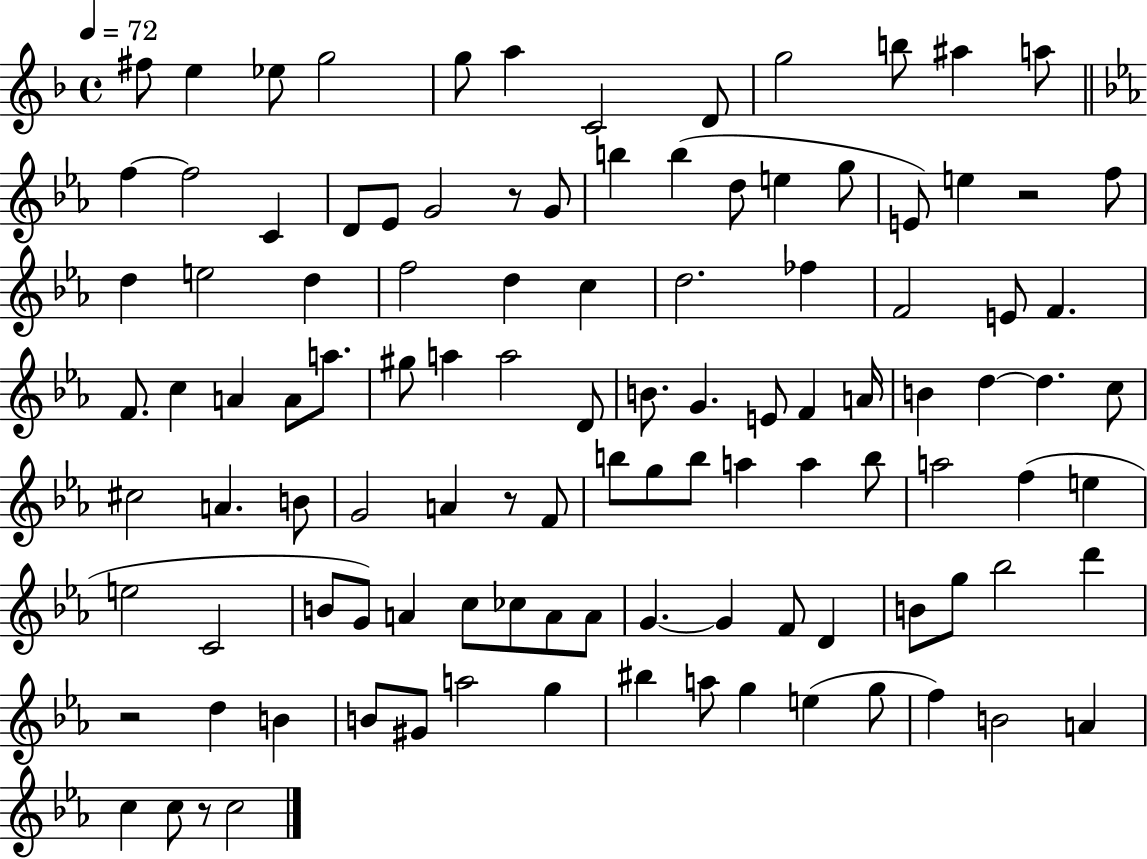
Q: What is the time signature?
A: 4/4